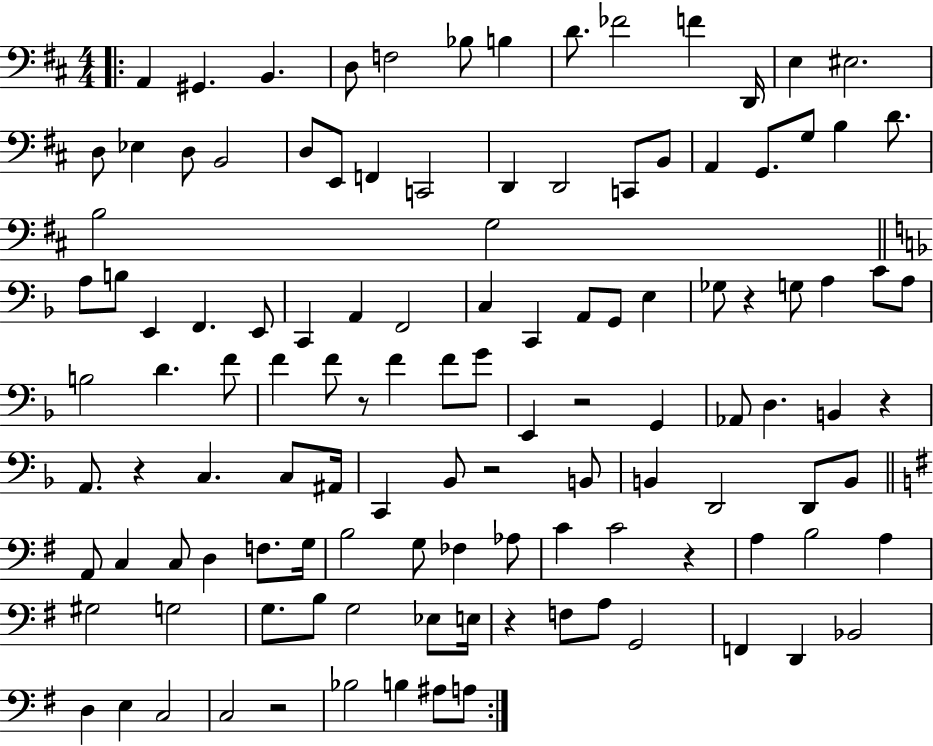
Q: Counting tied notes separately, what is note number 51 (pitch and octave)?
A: B3